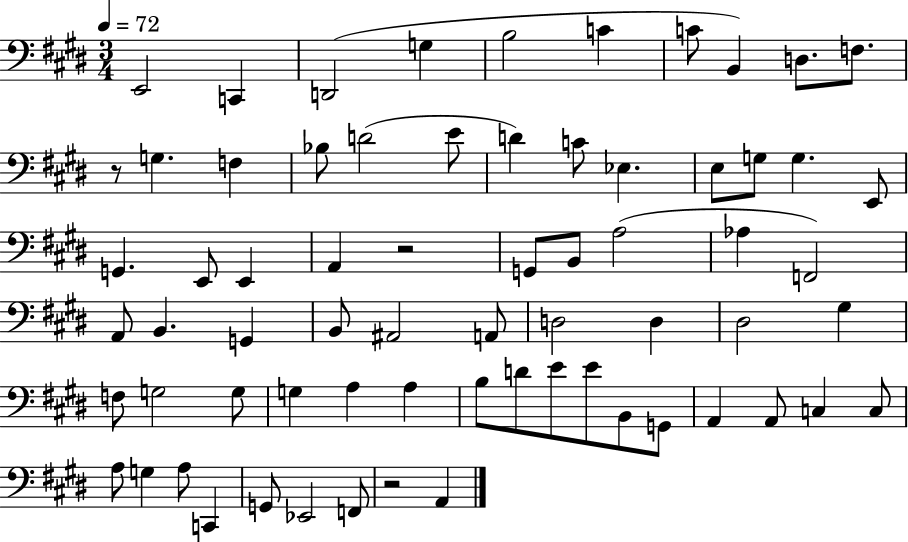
{
  \clef bass
  \numericTimeSignature
  \time 3/4
  \key e \major
  \tempo 4 = 72
  e,2 c,4 | d,2( g4 | b2 c'4 | c'8 b,4) d8. f8. | \break r8 g4. f4 | bes8 d'2( e'8 | d'4) c'8 ees4. | e8 g8 g4. e,8 | \break g,4. e,8 e,4 | a,4 r2 | g,8 b,8 a2( | aes4 f,2) | \break a,8 b,4. g,4 | b,8 ais,2 a,8 | d2 d4 | dis2 gis4 | \break f8 g2 g8 | g4 a4 a4 | b8 d'8 e'8 e'8 b,8 g,8 | a,4 a,8 c4 c8 | \break a8 g4 a8 c,4 | g,8 ees,2 f,8 | r2 a,4 | \bar "|."
}